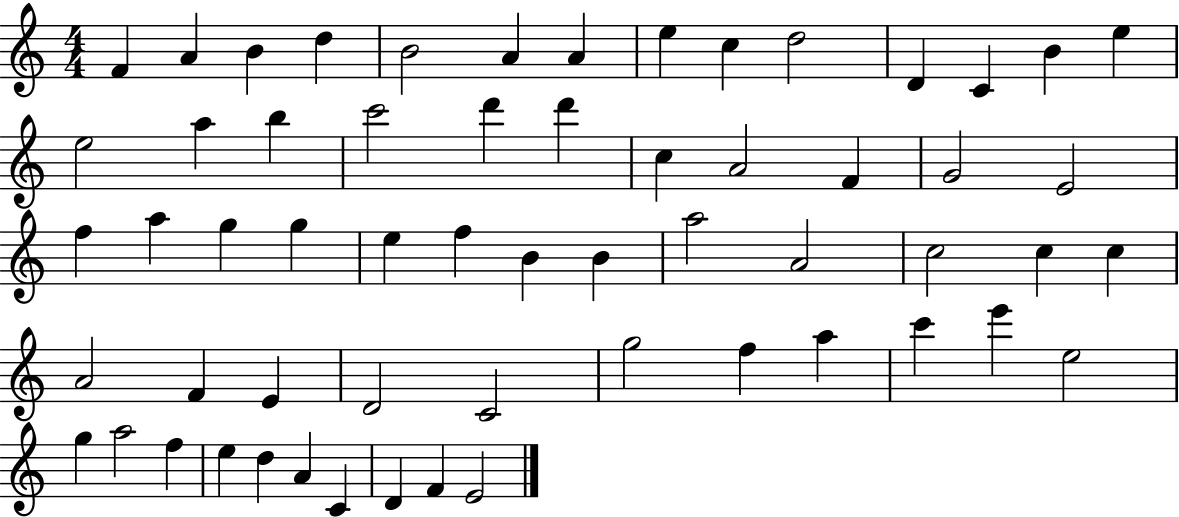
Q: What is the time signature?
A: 4/4